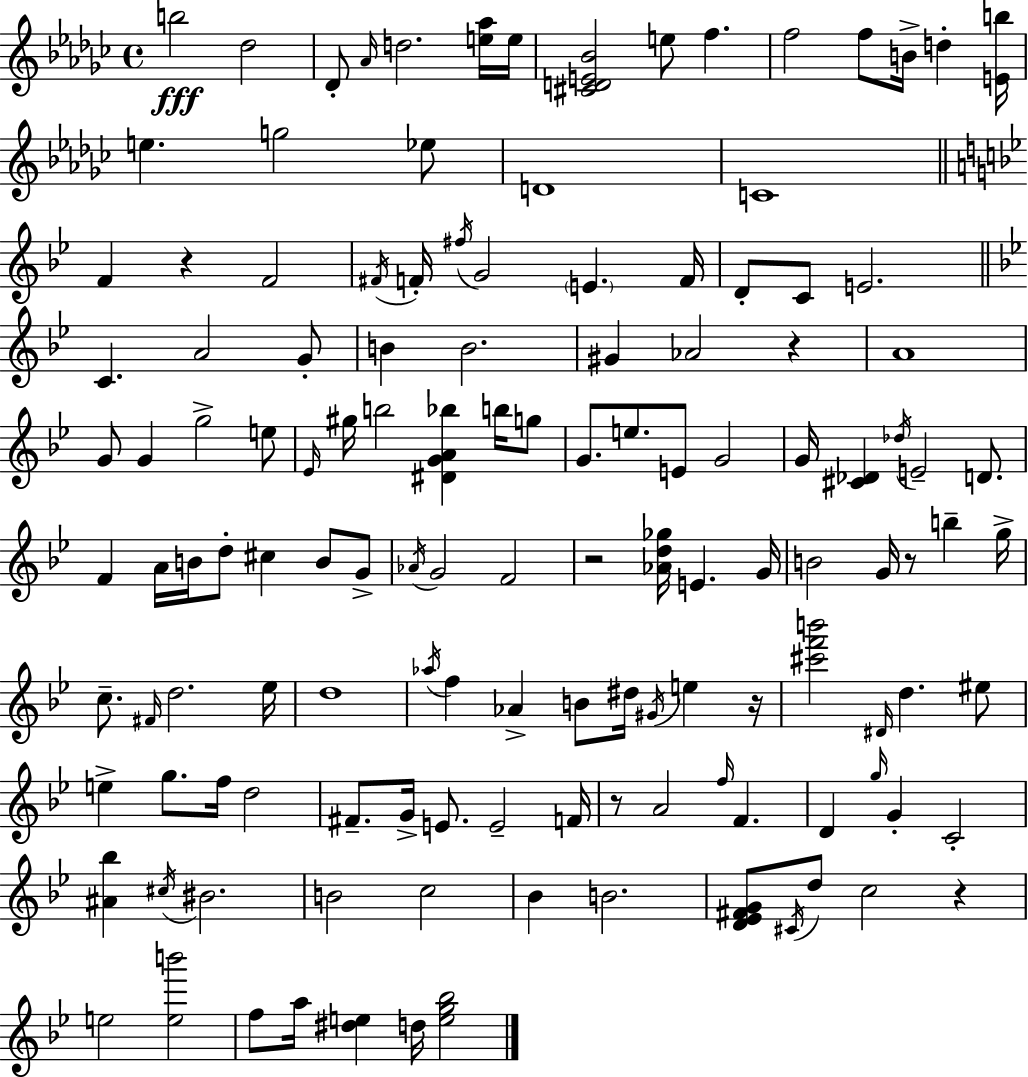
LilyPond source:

{
  \clef treble
  \time 4/4
  \defaultTimeSignature
  \key ees \minor
  b''2\fff des''2 | des'8-. \grace { aes'16 } d''2. <e'' aes''>16 e''16 | <cis' d' e' bes'>2 e''8 f''4. | f''2 f''8 b'16-> d''4-. <e' b''>16 | \break e''4. g''2 ees''8 | d'1 | c'1 | \bar "||" \break \key g \minor f'4 r4 f'2 | \acciaccatura { fis'16 } f'16-. \acciaccatura { fis''16 } g'2 \parenthesize e'4. f'16 | d'8-. c'8 e'2. | \bar "||" \break \key g \minor c'4. a'2 g'8-. | b'4 b'2. | gis'4 aes'2 r4 | a'1 | \break g'8 g'4 g''2-> e''8 | \grace { ees'16 } gis''16 b''2 <dis' g' a' bes''>4 b''16 g''8 | g'8. e''8. e'8 g'2 | g'16 <cis' des'>4 \acciaccatura { des''16 } e'2-- d'8. | \break f'4 a'16 b'16 d''8-. cis''4 b'8 g'8-> | \acciaccatura { aes'16 } g'2 f'2 | r2 <aes' d'' ges''>16 e'4. g'16 | b'2 g'16 r8 b''4-- g''16-> | \break c''8.-- \grace { fis'16 } d''2. ees''16 | d''1 | \acciaccatura { aes''16 } f''4 aes'4-> b'8 dis''16 \acciaccatura { gis'16 } e''4 r16 | <cis''' f''' b'''>2 \grace { dis'16 } d''4. eis''8 | \break e''4-> g''8. f''16 d''2 | fis'8.-- g'16-> e'8. e'2-- f'16 | r8 a'2 \grace { f''16 } f'4. | d'4 \grace { g''16 } g'4-. c'2-. | \break <ais' bes''>4 \acciaccatura { cis''16 } bis'2. | b'2 c''2 | bes'4 b'2. | <d' ees' fis' g'>8 \acciaccatura { cis'16 } d''8 c''2 r4 | \break e''2 <e'' b'''>2 | f''8 a''16 <dis'' e''>4 d''16 <e'' g'' bes''>2 | \bar "|."
}